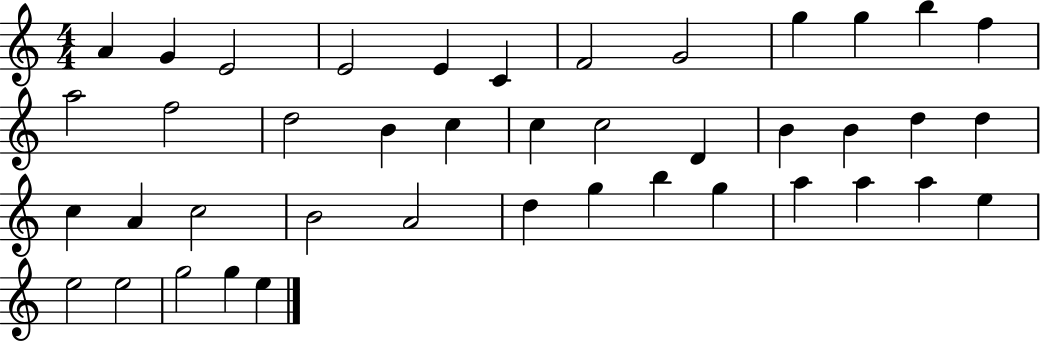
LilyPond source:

{
  \clef treble
  \numericTimeSignature
  \time 4/4
  \key c \major
  a'4 g'4 e'2 | e'2 e'4 c'4 | f'2 g'2 | g''4 g''4 b''4 f''4 | \break a''2 f''2 | d''2 b'4 c''4 | c''4 c''2 d'4 | b'4 b'4 d''4 d''4 | \break c''4 a'4 c''2 | b'2 a'2 | d''4 g''4 b''4 g''4 | a''4 a''4 a''4 e''4 | \break e''2 e''2 | g''2 g''4 e''4 | \bar "|."
}